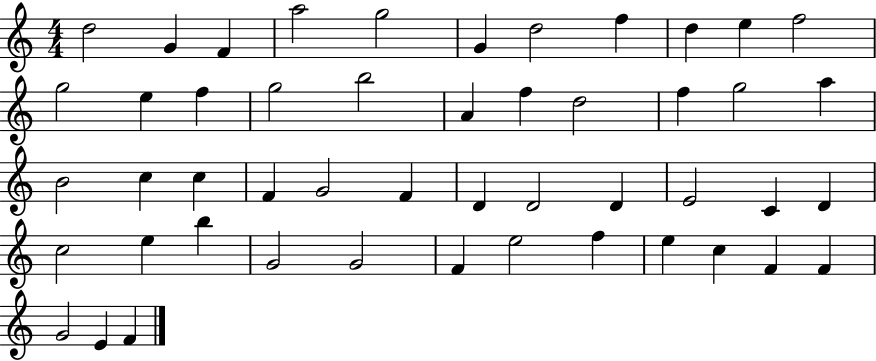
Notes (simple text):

D5/h G4/q F4/q A5/h G5/h G4/q D5/h F5/q D5/q E5/q F5/h G5/h E5/q F5/q G5/h B5/h A4/q F5/q D5/h F5/q G5/h A5/q B4/h C5/q C5/q F4/q G4/h F4/q D4/q D4/h D4/q E4/h C4/q D4/q C5/h E5/q B5/q G4/h G4/h F4/q E5/h F5/q E5/q C5/q F4/q F4/q G4/h E4/q F4/q